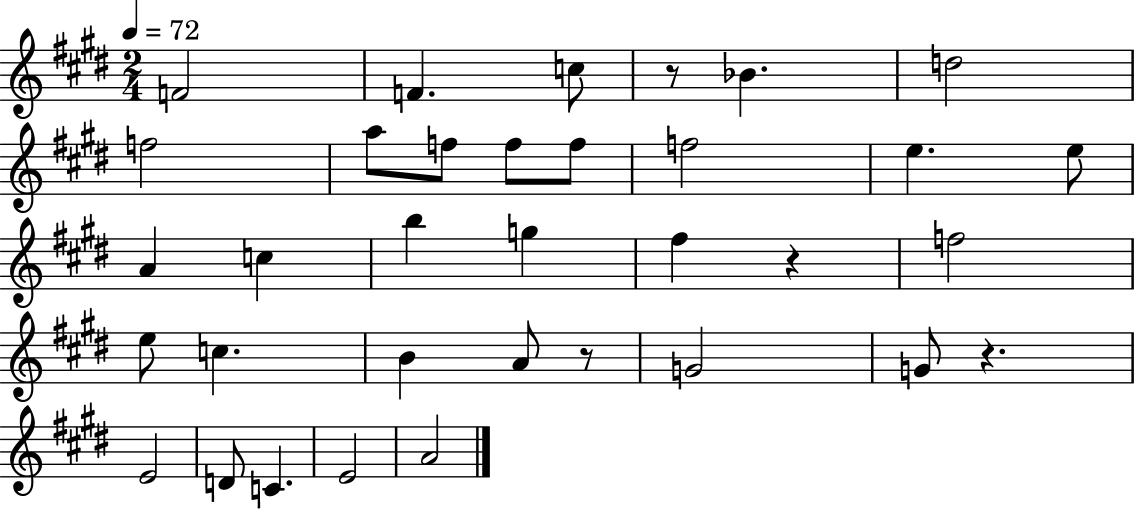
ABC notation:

X:1
T:
M:2/4
L:1/8
Q:1/4=72
K:E
=F4 | =F3 =c | z _B3 | =d4 |
=f4 | a =f =f =f | =f4 | e3 e |
A2 =c2 | b2 =g2 | f2 z2 | =f4 |
e =c3 | B2 A z | =G4 | =G z3 |
E4 | =D =C3 | E4 | A4 |]